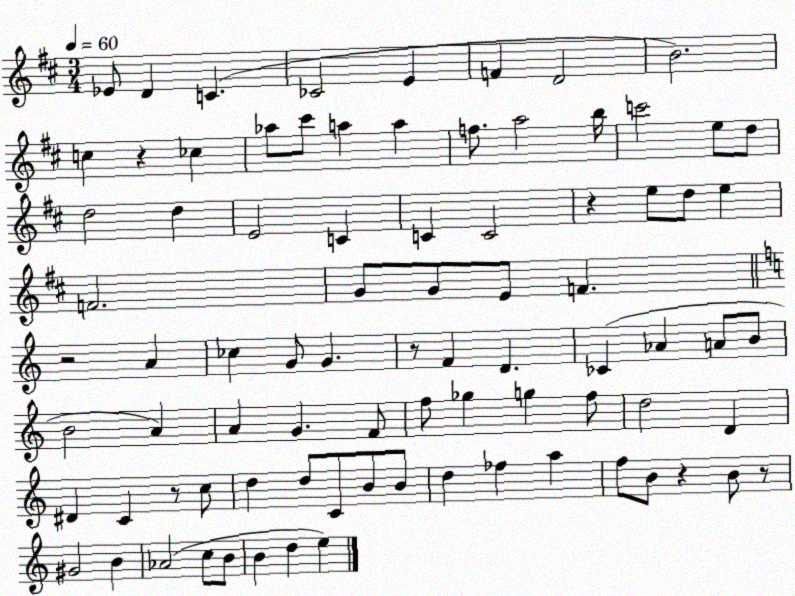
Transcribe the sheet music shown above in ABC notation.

X:1
T:
M:3/4
L:1/8
Q:1/4=60
K:D
_E D2 (=C3 | _C4 E2 | =F2 D4 | B6) |
=c2 z2 _c2 | _a c' =a2 =a2 | =f3/2 a4 b/2 | =c'4 e d |
d4 d2 | E4 =C2 | =C2 =C4 | z2 e d e2 |
=F6 | G G E =F3 ||
K:C
z4 A2 | _c2 G G3 | z F2 D3 | (_C2 _A2 =A B |
B4 A2) | A2 G3 F | f _g2 =g2 f | d4 D2 |
^D2 C2 z c | d2 d C B B | d2 _f2 a2 | f B z2 B z |
^G4 B2 | (_A4 c B | B2 d2 e2) |]